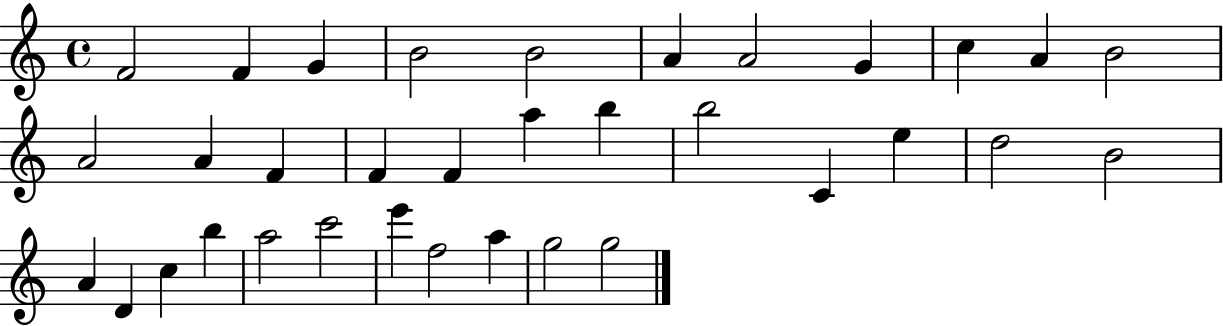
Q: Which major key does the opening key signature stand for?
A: C major